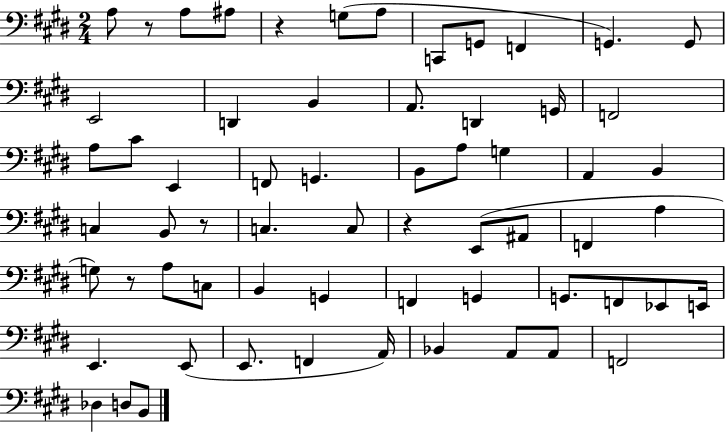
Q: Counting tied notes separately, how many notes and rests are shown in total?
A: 63